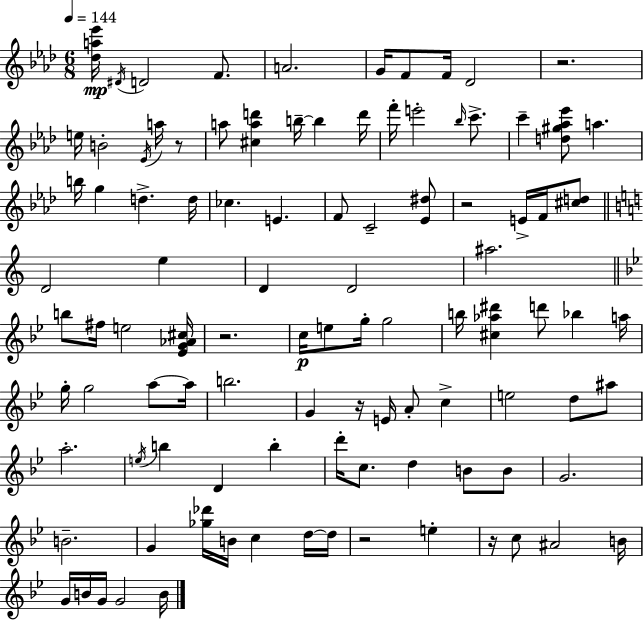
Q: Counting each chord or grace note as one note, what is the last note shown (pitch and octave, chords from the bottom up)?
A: B4